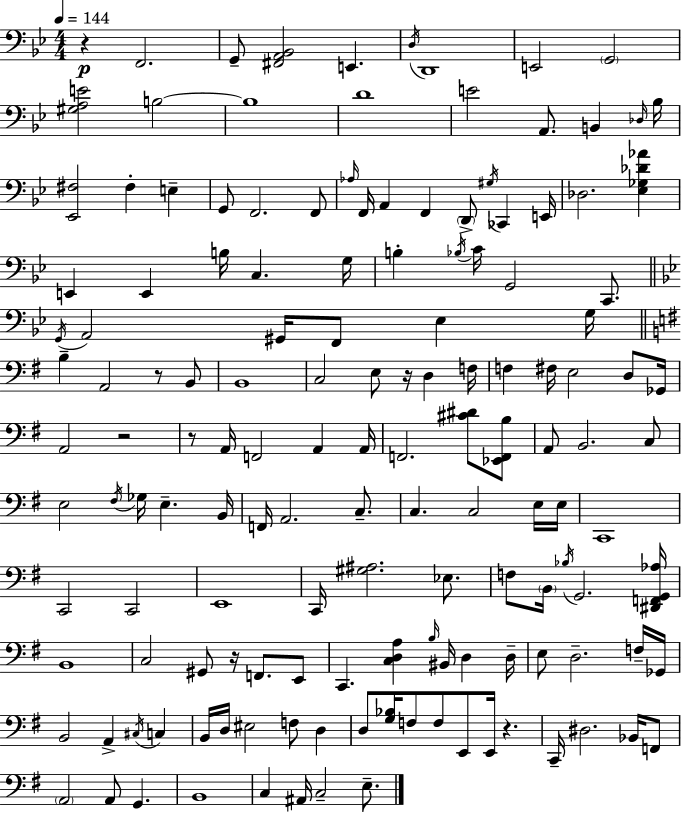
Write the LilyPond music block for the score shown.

{
  \clef bass
  \numericTimeSignature
  \time 4/4
  \key g \minor
  \tempo 4 = 144
  r4\p f,2. | g,8-- <fis, a, bes,>2 e,4. | \acciaccatura { d16 } d,1 | e,2 \parenthesize g,2 | \break <gis a e'>2 b2~ | b1 | d'1 | e'2 a,8. b,4 \grace { des16 } bes16 | \break <ees, fis>2 fis4-. e4-- | g,8 f,2. f,8 | \grace { aes16 } f,16 a,4 f,4 \parenthesize d,8-> \acciaccatura { gis16 } ces,4 e,16 | des2. <ees ges des' aes'>4 | \break e,4 e,4 b16 c4. g16 | b4-. \acciaccatura { bes16 } c'16 g,2 c,8. | \bar "||" \break \key g \minor \acciaccatura { g,16 } a,2 gis,16 f,8 ees4 g16 | \bar "||" \break \key e \minor b4-- a,2 r8 b,8 | b,1 | c2 e8 r16 d4 f16 | f4 fis16 e2 d8 ges,16 | \break a,2 r2 | r8 a,16 f,2 a,4 a,16 | f,2. <cis' dis'>8 <ees, f, b>8 | a,8 b,2. c8 | \break e2 \acciaccatura { fis16 } ges16 e4.-- b,16 | f,16 a,2. c8.-- | c4. c2 e16 e16 | c,1 | \break c,2 c,2 | e,1 | c,16 <gis ais>2. ees8. | f8 \parenthesize b,16 \acciaccatura { bes16 } g,2. <dis, f, g, aes>16 | \break b,1 | c2 gis,8 r16 f,8. e,8 | c,4. <c d a>4 \grace { b16 } bis,16 d4 d16-- | e8 d2.-- f16-- ges,16 | \break b,2 a,4-> \acciaccatura { cis16 } c4 | b,16 d16 eis2 f8 d4 | d8 <g bes>16 f8 f8 e,8 e,16 r4. | c,16-- dis2. bes,16 f,8 | \break \parenthesize a,2 a,8 g,4. | b,1 | c4 ais,16 c2-- e8.-- | \bar "|."
}